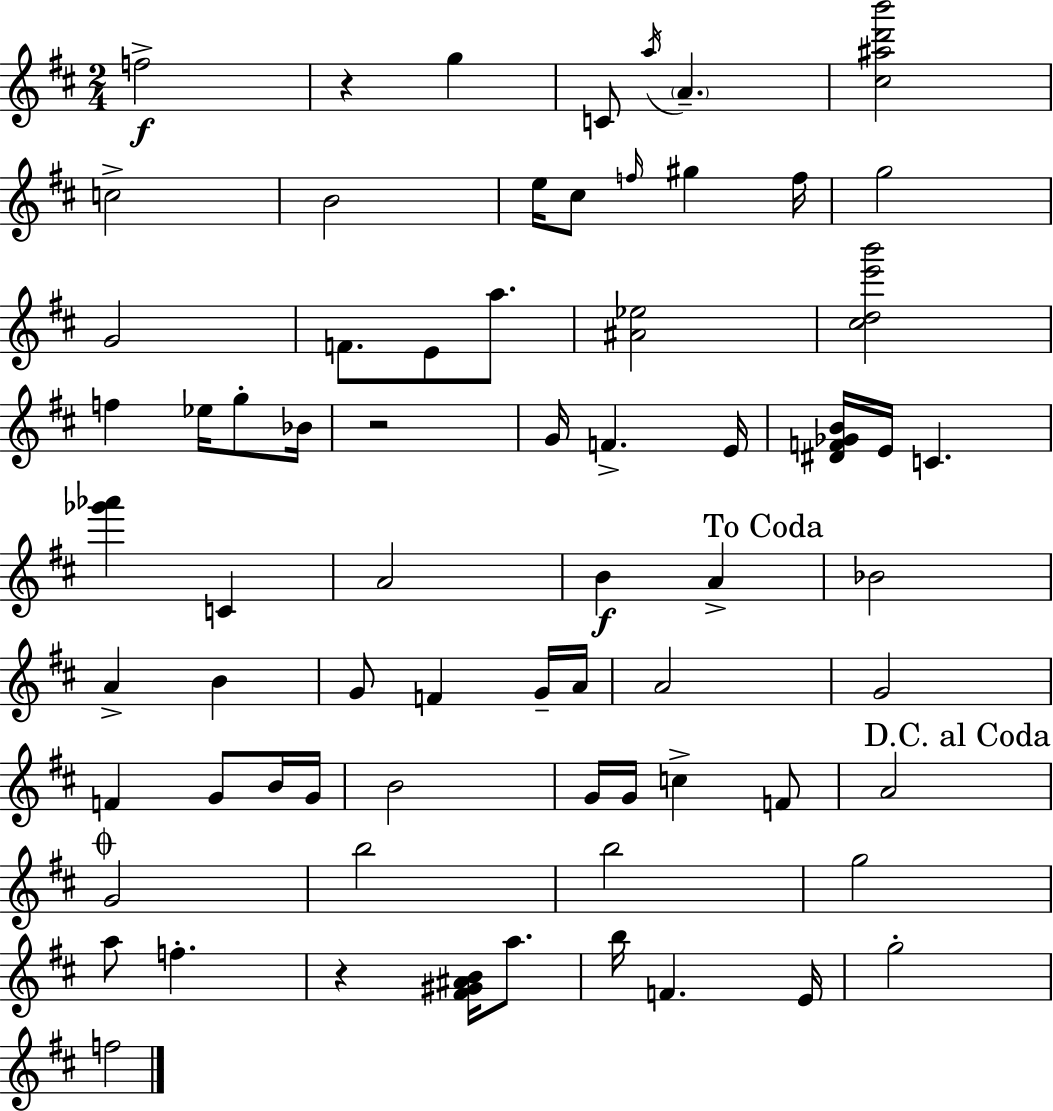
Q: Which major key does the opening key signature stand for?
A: D major